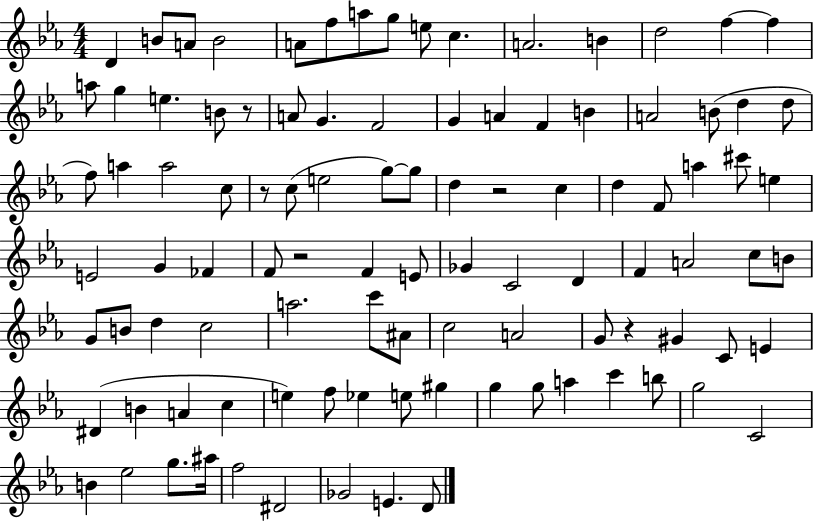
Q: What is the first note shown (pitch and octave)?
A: D4